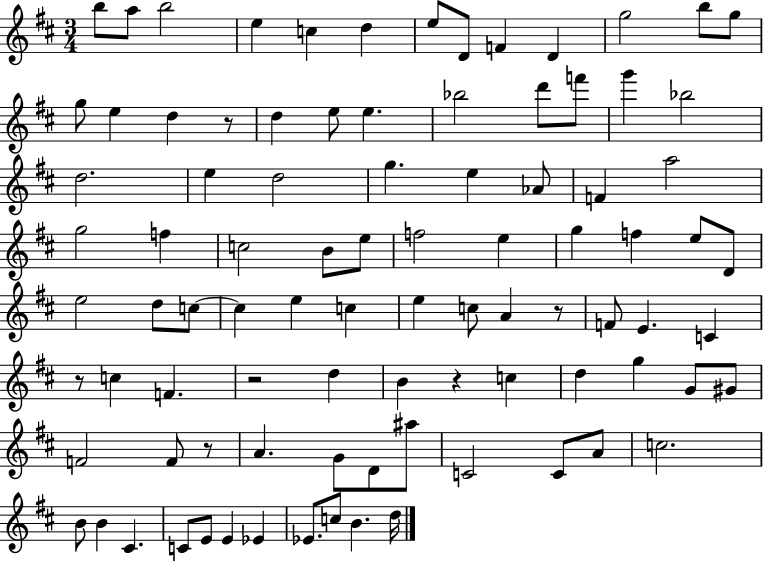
B5/e A5/e B5/h E5/q C5/q D5/q E5/e D4/e F4/q D4/q G5/h B5/e G5/e G5/e E5/q D5/q R/e D5/q E5/e E5/q. Bb5/h D6/e F6/e G6/q Bb5/h D5/h. E5/q D5/h G5/q. E5/q Ab4/e F4/q A5/h G5/h F5/q C5/h B4/e E5/e F5/h E5/q G5/q F5/q E5/e D4/e E5/h D5/e C5/e C5/q E5/q C5/q E5/q C5/e A4/q R/e F4/e E4/q. C4/q R/e C5/q F4/q. R/h D5/q B4/q R/q C5/q D5/q G5/q G4/e G#4/e F4/h F4/e R/e A4/q. G4/e D4/e A#5/e C4/h C4/e A4/e C5/h. B4/e B4/q C#4/q. C4/e E4/e E4/q Eb4/q Eb4/e. C5/e B4/q. D5/s